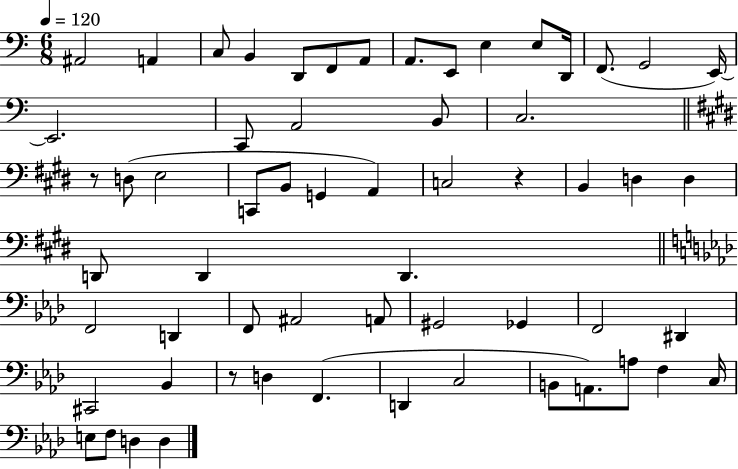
A#2/h A2/q C3/e B2/q D2/e F2/e A2/e A2/e. E2/e E3/q E3/e D2/s F2/e. G2/h E2/s E2/h. C2/e A2/h B2/e C3/h. R/e D3/e E3/h C2/e B2/e G2/q A2/q C3/h R/q B2/q D3/q D3/q D2/e D2/q D2/q. F2/h D2/q F2/e A#2/h A2/e G#2/h Gb2/q F2/h D#2/q C#2/h Bb2/q R/e D3/q F2/q. D2/q C3/h B2/e A2/e. A3/e F3/q C3/s E3/e F3/e D3/q D3/q